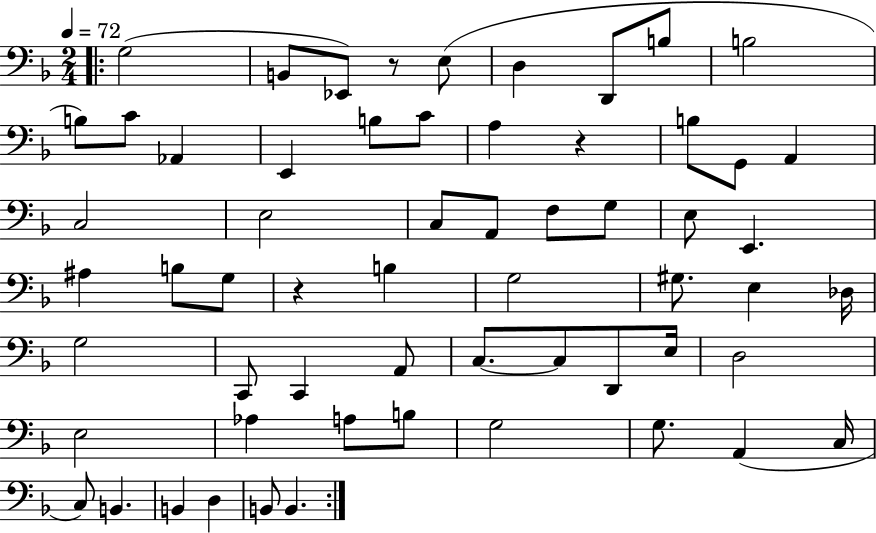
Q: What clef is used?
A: bass